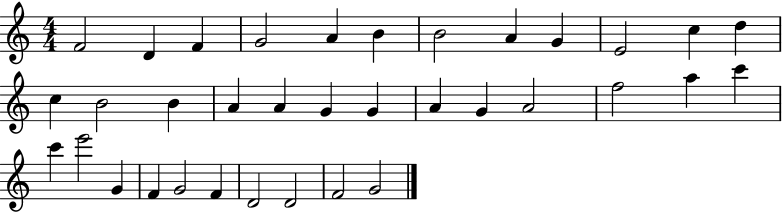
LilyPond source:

{
  \clef treble
  \numericTimeSignature
  \time 4/4
  \key c \major
  f'2 d'4 f'4 | g'2 a'4 b'4 | b'2 a'4 g'4 | e'2 c''4 d''4 | \break c''4 b'2 b'4 | a'4 a'4 g'4 g'4 | a'4 g'4 a'2 | f''2 a''4 c'''4 | \break c'''4 e'''2 g'4 | f'4 g'2 f'4 | d'2 d'2 | f'2 g'2 | \break \bar "|."
}